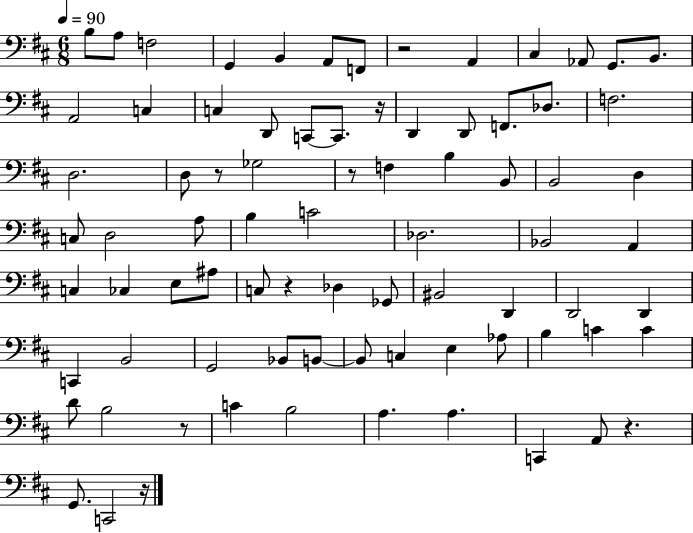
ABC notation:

X:1
T:
M:6/8
L:1/8
Q:1/4=90
K:D clef=bass
B, A, =F,4 | G,,2 B,,2 A,, =F,, | z4 A,,2 | C,2 _A,, G,,3/2 B,,3/2 |
A,,4 =C,2 | =C,2 D,, =C,,- =C,,3/2 z/2 | D,,2 D,, =F,,3/2 _D,3/2 | =F,6 |
D,6 | D, z _G,4 | z =F,2 B,2 B,, | B,,4 D,2 |
=C, D,4 A, | B,2 =C4 | _D,6 | _B,,4 A,,2 |
=C,2 _C,2 E, ^A, | =C, z2 _D,2 _G,, | ^B,,4 D,,2 | D,,4 D,,2 |
=C,,2 B,,4 | G,,4 _B,, =B,,- | B,, =C,2 E,2 _A, | B,2 =C2 =C2 |
D B,4 z | =C2 B,4 | A,3 A,3 | =C,,2 A,, z3 |
G,,3/2 =C,,4 z/2 |]